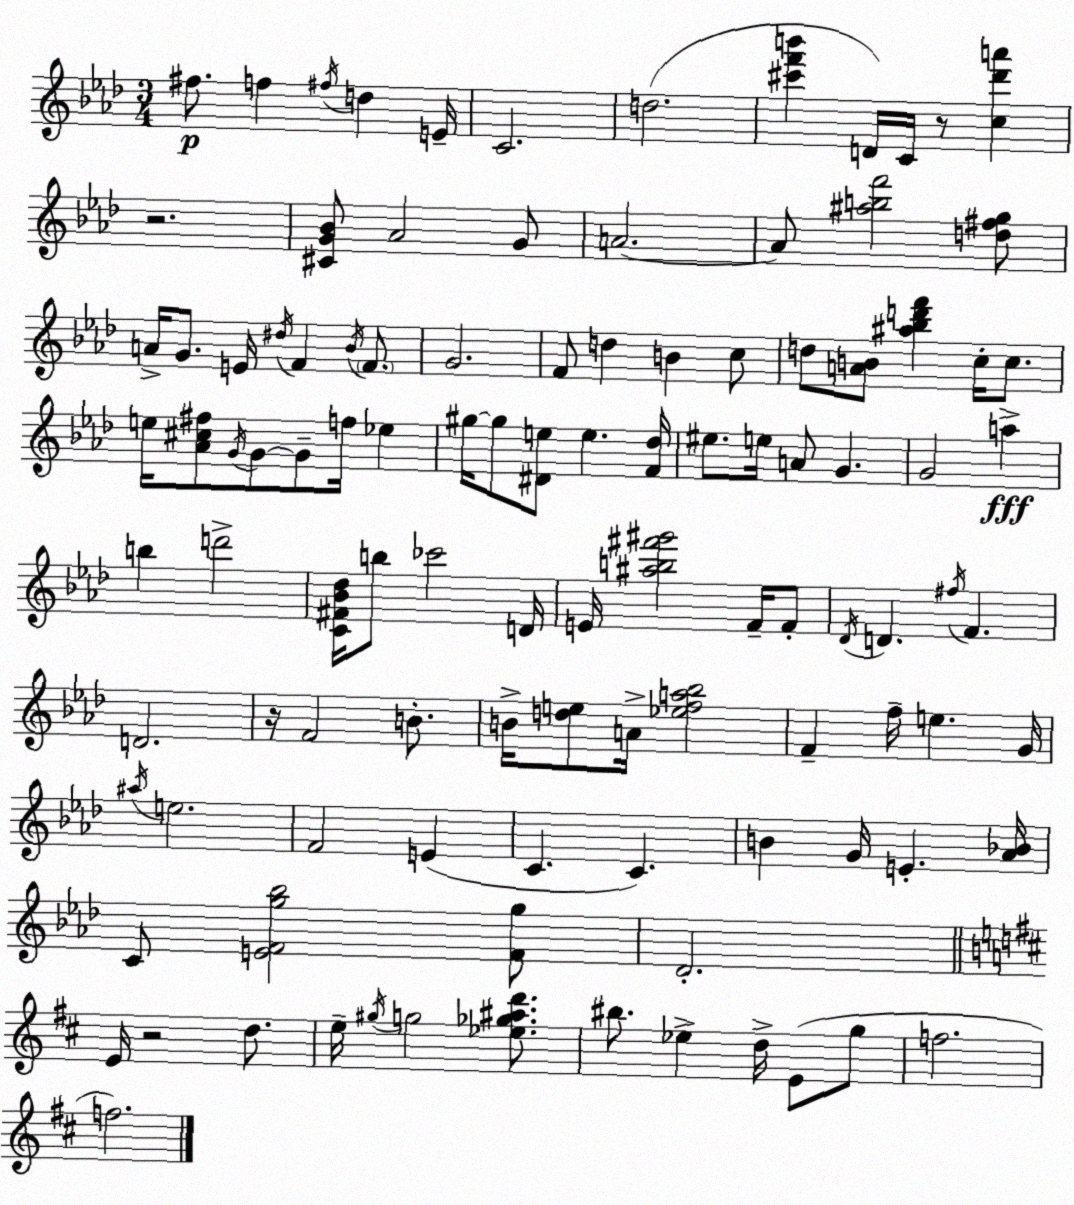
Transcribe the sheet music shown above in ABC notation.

X:1
T:
M:3/4
L:1/8
K:Fm
!p!^f3/2 =f2 {/^f/2} =d2 !tenuto!=E/2 | C6 | (=d6 | [^c'f'=b']2 =D/2) =C/2 z [=c_d'=a']2 |
z6 | [^CGB] A4 G | =A6- | =A [^a=bf']4 [=d^fg] |
!accent!=A/2 G3/2 =E/2 {/^d/2} F2 {/B/2} F3/2 | G6 | F =d2 =B2 c | =d [=A=B] [^a_b=d'f']2 .c/2 c3/2 |
=e/2 [A^c^f] {/G/2} G- !tenuto!G =f/2 _e2 | ^g/2- ^g [^D=e] =e3 [F_d]/2 | ^e3/2 =e/2 =A G3 | G4 !fff!!accent!=a2 |
=b2 !accent!=d'4 | [C^FBd]/2 =b _c'4 =D/2 | =E/2 [^a=b^f'^g']4 !tenuto!=F/2 .=F | {/D/2} =D3 {/^f/2} =F3 |
=D6 | z/2 F4 .=B3/2 | !accent!=B/2 [=d=e] !accent!=A/2 [_ef=a_b]4 | !tenuto!F2 !tenuto!f/2 =e3 G/2 |
{/^a/2} =e6 | F4 (=E2 | C3 C3) | =B2 G/2 .=E3 [A_B]/2 |
C [=EFgb]4 [Fg] | .D6 ||
K:D
E/2 z4 d3/2 | !tenuto!e/2 {/^g/2} =g4 [_e_g^ad']3/2 | ^b3/2 !accent!_e2 !accent!d/2 (=E g | =f6 |
=f6) |]